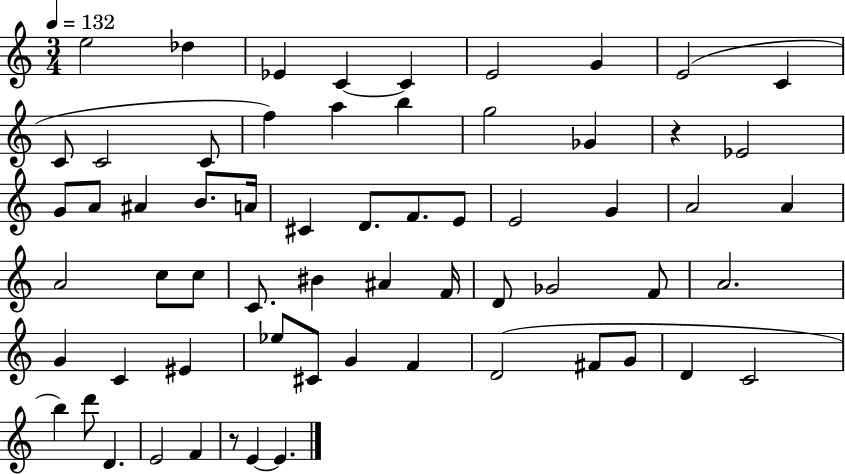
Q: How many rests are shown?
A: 2